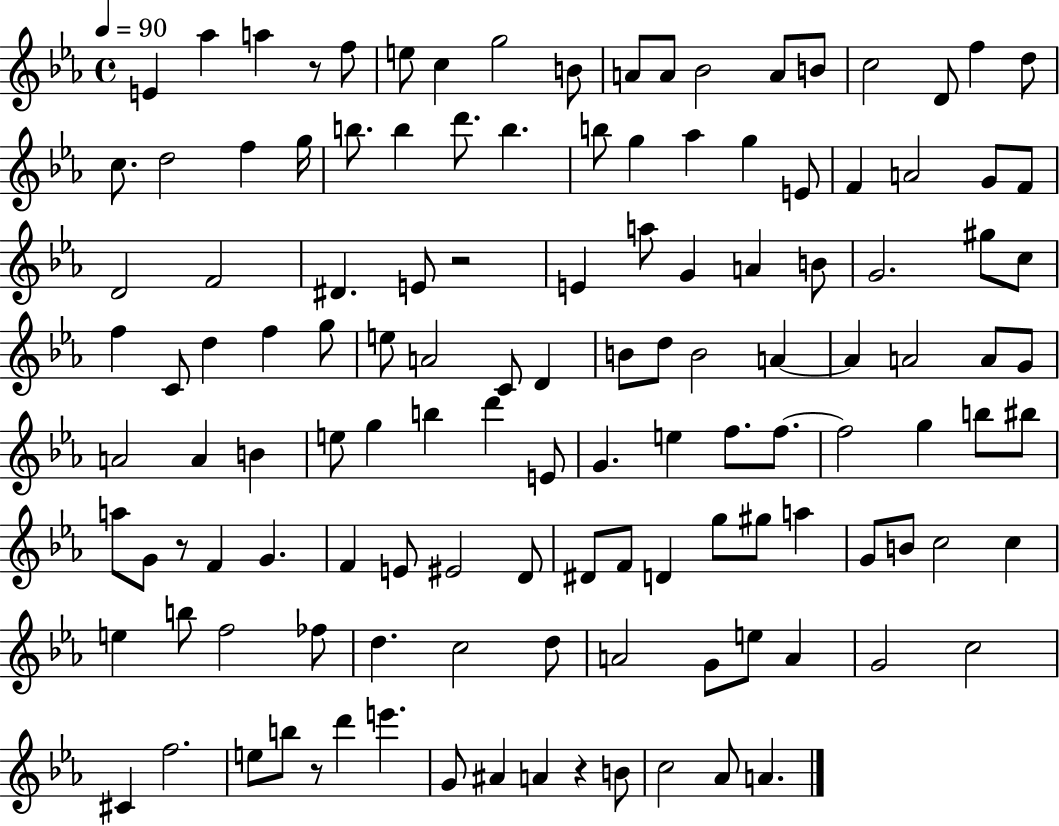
X:1
T:
M:C
L:1/8
Q:1/4=90
K:Eb
=E2 a2 =a2 z f | =e c2 g4 =B | =A =A B4 =A =B | c4 D f2 d |
c3/2 d4 f2 g/2 | =b3/2 =b2 d'3/2 =b3 | =b g2 a2 g2 =E | F2 =A4 G F |
D4 F4 | ^D3 =E z4 | =E2 =a G2 =A2 =B | G6 ^g c |
f2 C d2 f2 g | =e =A4 C D2 | =B d =B4 =A2- | =A2 =A4 =A G |
=A4 =A2 =B2 | =e g2 =b2 d'2 =E | G3 =e2 f3/2 f3/2- | f4 g2 =b ^b |
=a G z F2 G3 | F2 =E ^E4 D | ^D F =D2 g ^g =a2 | G =B c4 c2 |
=e2 =b f4 _f | d3 c4 d | =A4 G =e =A2 | G4 c4 |
^C2 f6 | =e =b z d'2 =e'3 | G ^A2 =A2 z2 =B | c4 A =A3 |]